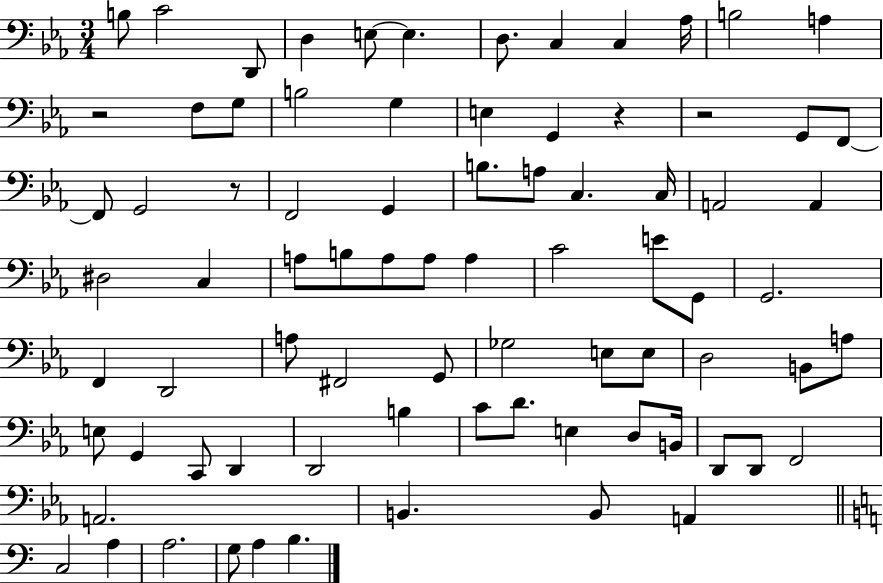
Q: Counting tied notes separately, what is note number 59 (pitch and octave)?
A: C4